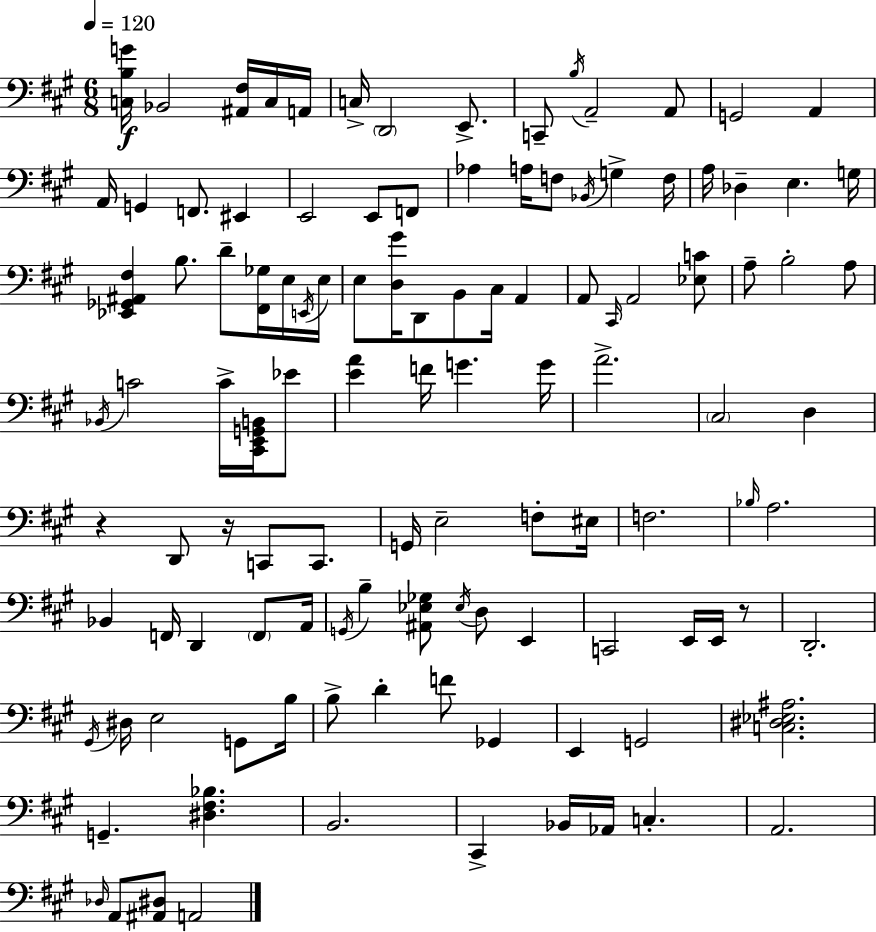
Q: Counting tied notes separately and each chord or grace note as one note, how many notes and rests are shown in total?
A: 115